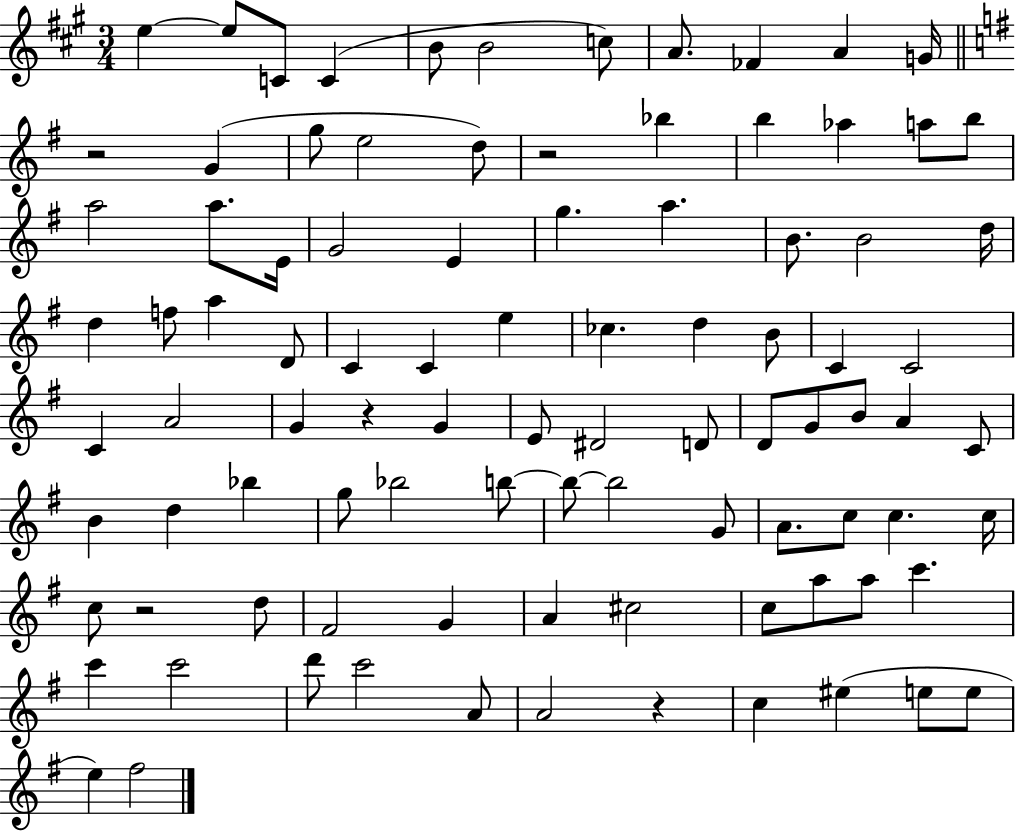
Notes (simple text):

E5/q E5/e C4/e C4/q B4/e B4/h C5/e A4/e. Fb4/q A4/q G4/s R/h G4/q G5/e E5/h D5/e R/h Bb5/q B5/q Ab5/q A5/e B5/e A5/h A5/e. E4/s G4/h E4/q G5/q. A5/q. B4/e. B4/h D5/s D5/q F5/e A5/q D4/e C4/q C4/q E5/q Cb5/q. D5/q B4/e C4/q C4/h C4/q A4/h G4/q R/q G4/q E4/e D#4/h D4/e D4/e G4/e B4/e A4/q C4/e B4/q D5/q Bb5/q G5/e Bb5/h B5/e B5/e B5/h G4/e A4/e. C5/e C5/q. C5/s C5/e R/h D5/e F#4/h G4/q A4/q C#5/h C5/e A5/e A5/e C6/q. C6/q C6/h D6/e C6/h A4/e A4/h R/q C5/q E#5/q E5/e E5/e E5/q F#5/h